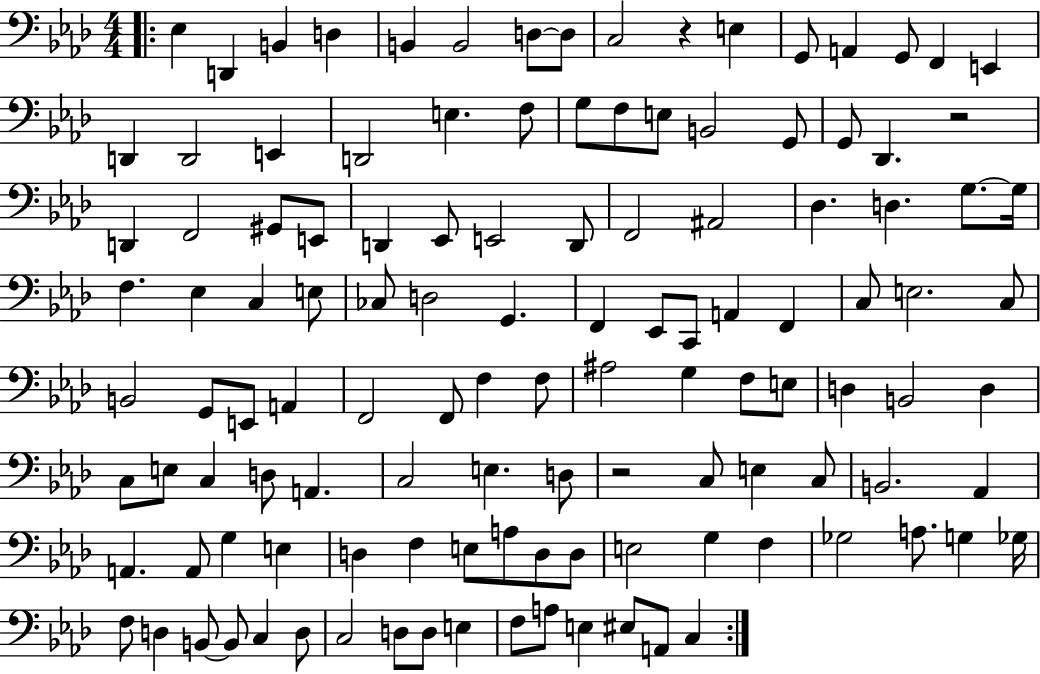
{
  \clef bass
  \numericTimeSignature
  \time 4/4
  \key aes \major
  \repeat volta 2 { \bar ".|:" ees4 d,4 b,4 d4 | b,4 b,2 d8~ d8 | c2 r4 e4 | g,8 a,4 g,8 f,4 e,4 | \break d,4 d,2 e,4 | d,2 e4. f8 | g8 f8 e8 b,2 g,8 | g,8 des,4. r2 | \break d,4 f,2 gis,8 e,8 | d,4 ees,8 e,2 d,8 | f,2 ais,2 | des4. d4. g8.~ g16 | \break f4. ees4 c4 e8 | ces8 d2 g,4. | f,4 ees,8 c,8 a,4 f,4 | c8 e2. c8 | \break b,2 g,8 e,8 a,4 | f,2 f,8 f4 f8 | ais2 g4 f8 e8 | d4 b,2 d4 | \break c8 e8 c4 d8 a,4. | c2 e4. d8 | r2 c8 e4 c8 | b,2. aes,4 | \break a,4. a,8 g4 e4 | d4 f4 e8 a8 d8 d8 | e2 g4 f4 | ges2 a8. g4 ges16 | \break f8 d4 b,8~ b,8 c4 d8 | c2 d8 d8 e4 | f8 a8 e4 eis8 a,8 c4 | }
}